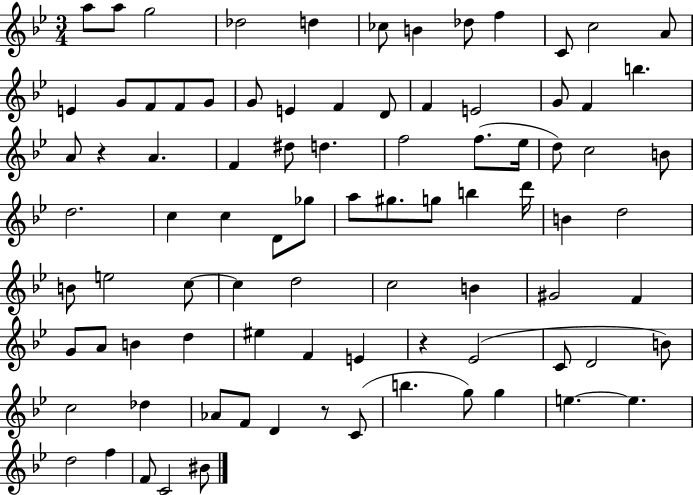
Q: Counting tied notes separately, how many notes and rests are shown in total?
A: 88